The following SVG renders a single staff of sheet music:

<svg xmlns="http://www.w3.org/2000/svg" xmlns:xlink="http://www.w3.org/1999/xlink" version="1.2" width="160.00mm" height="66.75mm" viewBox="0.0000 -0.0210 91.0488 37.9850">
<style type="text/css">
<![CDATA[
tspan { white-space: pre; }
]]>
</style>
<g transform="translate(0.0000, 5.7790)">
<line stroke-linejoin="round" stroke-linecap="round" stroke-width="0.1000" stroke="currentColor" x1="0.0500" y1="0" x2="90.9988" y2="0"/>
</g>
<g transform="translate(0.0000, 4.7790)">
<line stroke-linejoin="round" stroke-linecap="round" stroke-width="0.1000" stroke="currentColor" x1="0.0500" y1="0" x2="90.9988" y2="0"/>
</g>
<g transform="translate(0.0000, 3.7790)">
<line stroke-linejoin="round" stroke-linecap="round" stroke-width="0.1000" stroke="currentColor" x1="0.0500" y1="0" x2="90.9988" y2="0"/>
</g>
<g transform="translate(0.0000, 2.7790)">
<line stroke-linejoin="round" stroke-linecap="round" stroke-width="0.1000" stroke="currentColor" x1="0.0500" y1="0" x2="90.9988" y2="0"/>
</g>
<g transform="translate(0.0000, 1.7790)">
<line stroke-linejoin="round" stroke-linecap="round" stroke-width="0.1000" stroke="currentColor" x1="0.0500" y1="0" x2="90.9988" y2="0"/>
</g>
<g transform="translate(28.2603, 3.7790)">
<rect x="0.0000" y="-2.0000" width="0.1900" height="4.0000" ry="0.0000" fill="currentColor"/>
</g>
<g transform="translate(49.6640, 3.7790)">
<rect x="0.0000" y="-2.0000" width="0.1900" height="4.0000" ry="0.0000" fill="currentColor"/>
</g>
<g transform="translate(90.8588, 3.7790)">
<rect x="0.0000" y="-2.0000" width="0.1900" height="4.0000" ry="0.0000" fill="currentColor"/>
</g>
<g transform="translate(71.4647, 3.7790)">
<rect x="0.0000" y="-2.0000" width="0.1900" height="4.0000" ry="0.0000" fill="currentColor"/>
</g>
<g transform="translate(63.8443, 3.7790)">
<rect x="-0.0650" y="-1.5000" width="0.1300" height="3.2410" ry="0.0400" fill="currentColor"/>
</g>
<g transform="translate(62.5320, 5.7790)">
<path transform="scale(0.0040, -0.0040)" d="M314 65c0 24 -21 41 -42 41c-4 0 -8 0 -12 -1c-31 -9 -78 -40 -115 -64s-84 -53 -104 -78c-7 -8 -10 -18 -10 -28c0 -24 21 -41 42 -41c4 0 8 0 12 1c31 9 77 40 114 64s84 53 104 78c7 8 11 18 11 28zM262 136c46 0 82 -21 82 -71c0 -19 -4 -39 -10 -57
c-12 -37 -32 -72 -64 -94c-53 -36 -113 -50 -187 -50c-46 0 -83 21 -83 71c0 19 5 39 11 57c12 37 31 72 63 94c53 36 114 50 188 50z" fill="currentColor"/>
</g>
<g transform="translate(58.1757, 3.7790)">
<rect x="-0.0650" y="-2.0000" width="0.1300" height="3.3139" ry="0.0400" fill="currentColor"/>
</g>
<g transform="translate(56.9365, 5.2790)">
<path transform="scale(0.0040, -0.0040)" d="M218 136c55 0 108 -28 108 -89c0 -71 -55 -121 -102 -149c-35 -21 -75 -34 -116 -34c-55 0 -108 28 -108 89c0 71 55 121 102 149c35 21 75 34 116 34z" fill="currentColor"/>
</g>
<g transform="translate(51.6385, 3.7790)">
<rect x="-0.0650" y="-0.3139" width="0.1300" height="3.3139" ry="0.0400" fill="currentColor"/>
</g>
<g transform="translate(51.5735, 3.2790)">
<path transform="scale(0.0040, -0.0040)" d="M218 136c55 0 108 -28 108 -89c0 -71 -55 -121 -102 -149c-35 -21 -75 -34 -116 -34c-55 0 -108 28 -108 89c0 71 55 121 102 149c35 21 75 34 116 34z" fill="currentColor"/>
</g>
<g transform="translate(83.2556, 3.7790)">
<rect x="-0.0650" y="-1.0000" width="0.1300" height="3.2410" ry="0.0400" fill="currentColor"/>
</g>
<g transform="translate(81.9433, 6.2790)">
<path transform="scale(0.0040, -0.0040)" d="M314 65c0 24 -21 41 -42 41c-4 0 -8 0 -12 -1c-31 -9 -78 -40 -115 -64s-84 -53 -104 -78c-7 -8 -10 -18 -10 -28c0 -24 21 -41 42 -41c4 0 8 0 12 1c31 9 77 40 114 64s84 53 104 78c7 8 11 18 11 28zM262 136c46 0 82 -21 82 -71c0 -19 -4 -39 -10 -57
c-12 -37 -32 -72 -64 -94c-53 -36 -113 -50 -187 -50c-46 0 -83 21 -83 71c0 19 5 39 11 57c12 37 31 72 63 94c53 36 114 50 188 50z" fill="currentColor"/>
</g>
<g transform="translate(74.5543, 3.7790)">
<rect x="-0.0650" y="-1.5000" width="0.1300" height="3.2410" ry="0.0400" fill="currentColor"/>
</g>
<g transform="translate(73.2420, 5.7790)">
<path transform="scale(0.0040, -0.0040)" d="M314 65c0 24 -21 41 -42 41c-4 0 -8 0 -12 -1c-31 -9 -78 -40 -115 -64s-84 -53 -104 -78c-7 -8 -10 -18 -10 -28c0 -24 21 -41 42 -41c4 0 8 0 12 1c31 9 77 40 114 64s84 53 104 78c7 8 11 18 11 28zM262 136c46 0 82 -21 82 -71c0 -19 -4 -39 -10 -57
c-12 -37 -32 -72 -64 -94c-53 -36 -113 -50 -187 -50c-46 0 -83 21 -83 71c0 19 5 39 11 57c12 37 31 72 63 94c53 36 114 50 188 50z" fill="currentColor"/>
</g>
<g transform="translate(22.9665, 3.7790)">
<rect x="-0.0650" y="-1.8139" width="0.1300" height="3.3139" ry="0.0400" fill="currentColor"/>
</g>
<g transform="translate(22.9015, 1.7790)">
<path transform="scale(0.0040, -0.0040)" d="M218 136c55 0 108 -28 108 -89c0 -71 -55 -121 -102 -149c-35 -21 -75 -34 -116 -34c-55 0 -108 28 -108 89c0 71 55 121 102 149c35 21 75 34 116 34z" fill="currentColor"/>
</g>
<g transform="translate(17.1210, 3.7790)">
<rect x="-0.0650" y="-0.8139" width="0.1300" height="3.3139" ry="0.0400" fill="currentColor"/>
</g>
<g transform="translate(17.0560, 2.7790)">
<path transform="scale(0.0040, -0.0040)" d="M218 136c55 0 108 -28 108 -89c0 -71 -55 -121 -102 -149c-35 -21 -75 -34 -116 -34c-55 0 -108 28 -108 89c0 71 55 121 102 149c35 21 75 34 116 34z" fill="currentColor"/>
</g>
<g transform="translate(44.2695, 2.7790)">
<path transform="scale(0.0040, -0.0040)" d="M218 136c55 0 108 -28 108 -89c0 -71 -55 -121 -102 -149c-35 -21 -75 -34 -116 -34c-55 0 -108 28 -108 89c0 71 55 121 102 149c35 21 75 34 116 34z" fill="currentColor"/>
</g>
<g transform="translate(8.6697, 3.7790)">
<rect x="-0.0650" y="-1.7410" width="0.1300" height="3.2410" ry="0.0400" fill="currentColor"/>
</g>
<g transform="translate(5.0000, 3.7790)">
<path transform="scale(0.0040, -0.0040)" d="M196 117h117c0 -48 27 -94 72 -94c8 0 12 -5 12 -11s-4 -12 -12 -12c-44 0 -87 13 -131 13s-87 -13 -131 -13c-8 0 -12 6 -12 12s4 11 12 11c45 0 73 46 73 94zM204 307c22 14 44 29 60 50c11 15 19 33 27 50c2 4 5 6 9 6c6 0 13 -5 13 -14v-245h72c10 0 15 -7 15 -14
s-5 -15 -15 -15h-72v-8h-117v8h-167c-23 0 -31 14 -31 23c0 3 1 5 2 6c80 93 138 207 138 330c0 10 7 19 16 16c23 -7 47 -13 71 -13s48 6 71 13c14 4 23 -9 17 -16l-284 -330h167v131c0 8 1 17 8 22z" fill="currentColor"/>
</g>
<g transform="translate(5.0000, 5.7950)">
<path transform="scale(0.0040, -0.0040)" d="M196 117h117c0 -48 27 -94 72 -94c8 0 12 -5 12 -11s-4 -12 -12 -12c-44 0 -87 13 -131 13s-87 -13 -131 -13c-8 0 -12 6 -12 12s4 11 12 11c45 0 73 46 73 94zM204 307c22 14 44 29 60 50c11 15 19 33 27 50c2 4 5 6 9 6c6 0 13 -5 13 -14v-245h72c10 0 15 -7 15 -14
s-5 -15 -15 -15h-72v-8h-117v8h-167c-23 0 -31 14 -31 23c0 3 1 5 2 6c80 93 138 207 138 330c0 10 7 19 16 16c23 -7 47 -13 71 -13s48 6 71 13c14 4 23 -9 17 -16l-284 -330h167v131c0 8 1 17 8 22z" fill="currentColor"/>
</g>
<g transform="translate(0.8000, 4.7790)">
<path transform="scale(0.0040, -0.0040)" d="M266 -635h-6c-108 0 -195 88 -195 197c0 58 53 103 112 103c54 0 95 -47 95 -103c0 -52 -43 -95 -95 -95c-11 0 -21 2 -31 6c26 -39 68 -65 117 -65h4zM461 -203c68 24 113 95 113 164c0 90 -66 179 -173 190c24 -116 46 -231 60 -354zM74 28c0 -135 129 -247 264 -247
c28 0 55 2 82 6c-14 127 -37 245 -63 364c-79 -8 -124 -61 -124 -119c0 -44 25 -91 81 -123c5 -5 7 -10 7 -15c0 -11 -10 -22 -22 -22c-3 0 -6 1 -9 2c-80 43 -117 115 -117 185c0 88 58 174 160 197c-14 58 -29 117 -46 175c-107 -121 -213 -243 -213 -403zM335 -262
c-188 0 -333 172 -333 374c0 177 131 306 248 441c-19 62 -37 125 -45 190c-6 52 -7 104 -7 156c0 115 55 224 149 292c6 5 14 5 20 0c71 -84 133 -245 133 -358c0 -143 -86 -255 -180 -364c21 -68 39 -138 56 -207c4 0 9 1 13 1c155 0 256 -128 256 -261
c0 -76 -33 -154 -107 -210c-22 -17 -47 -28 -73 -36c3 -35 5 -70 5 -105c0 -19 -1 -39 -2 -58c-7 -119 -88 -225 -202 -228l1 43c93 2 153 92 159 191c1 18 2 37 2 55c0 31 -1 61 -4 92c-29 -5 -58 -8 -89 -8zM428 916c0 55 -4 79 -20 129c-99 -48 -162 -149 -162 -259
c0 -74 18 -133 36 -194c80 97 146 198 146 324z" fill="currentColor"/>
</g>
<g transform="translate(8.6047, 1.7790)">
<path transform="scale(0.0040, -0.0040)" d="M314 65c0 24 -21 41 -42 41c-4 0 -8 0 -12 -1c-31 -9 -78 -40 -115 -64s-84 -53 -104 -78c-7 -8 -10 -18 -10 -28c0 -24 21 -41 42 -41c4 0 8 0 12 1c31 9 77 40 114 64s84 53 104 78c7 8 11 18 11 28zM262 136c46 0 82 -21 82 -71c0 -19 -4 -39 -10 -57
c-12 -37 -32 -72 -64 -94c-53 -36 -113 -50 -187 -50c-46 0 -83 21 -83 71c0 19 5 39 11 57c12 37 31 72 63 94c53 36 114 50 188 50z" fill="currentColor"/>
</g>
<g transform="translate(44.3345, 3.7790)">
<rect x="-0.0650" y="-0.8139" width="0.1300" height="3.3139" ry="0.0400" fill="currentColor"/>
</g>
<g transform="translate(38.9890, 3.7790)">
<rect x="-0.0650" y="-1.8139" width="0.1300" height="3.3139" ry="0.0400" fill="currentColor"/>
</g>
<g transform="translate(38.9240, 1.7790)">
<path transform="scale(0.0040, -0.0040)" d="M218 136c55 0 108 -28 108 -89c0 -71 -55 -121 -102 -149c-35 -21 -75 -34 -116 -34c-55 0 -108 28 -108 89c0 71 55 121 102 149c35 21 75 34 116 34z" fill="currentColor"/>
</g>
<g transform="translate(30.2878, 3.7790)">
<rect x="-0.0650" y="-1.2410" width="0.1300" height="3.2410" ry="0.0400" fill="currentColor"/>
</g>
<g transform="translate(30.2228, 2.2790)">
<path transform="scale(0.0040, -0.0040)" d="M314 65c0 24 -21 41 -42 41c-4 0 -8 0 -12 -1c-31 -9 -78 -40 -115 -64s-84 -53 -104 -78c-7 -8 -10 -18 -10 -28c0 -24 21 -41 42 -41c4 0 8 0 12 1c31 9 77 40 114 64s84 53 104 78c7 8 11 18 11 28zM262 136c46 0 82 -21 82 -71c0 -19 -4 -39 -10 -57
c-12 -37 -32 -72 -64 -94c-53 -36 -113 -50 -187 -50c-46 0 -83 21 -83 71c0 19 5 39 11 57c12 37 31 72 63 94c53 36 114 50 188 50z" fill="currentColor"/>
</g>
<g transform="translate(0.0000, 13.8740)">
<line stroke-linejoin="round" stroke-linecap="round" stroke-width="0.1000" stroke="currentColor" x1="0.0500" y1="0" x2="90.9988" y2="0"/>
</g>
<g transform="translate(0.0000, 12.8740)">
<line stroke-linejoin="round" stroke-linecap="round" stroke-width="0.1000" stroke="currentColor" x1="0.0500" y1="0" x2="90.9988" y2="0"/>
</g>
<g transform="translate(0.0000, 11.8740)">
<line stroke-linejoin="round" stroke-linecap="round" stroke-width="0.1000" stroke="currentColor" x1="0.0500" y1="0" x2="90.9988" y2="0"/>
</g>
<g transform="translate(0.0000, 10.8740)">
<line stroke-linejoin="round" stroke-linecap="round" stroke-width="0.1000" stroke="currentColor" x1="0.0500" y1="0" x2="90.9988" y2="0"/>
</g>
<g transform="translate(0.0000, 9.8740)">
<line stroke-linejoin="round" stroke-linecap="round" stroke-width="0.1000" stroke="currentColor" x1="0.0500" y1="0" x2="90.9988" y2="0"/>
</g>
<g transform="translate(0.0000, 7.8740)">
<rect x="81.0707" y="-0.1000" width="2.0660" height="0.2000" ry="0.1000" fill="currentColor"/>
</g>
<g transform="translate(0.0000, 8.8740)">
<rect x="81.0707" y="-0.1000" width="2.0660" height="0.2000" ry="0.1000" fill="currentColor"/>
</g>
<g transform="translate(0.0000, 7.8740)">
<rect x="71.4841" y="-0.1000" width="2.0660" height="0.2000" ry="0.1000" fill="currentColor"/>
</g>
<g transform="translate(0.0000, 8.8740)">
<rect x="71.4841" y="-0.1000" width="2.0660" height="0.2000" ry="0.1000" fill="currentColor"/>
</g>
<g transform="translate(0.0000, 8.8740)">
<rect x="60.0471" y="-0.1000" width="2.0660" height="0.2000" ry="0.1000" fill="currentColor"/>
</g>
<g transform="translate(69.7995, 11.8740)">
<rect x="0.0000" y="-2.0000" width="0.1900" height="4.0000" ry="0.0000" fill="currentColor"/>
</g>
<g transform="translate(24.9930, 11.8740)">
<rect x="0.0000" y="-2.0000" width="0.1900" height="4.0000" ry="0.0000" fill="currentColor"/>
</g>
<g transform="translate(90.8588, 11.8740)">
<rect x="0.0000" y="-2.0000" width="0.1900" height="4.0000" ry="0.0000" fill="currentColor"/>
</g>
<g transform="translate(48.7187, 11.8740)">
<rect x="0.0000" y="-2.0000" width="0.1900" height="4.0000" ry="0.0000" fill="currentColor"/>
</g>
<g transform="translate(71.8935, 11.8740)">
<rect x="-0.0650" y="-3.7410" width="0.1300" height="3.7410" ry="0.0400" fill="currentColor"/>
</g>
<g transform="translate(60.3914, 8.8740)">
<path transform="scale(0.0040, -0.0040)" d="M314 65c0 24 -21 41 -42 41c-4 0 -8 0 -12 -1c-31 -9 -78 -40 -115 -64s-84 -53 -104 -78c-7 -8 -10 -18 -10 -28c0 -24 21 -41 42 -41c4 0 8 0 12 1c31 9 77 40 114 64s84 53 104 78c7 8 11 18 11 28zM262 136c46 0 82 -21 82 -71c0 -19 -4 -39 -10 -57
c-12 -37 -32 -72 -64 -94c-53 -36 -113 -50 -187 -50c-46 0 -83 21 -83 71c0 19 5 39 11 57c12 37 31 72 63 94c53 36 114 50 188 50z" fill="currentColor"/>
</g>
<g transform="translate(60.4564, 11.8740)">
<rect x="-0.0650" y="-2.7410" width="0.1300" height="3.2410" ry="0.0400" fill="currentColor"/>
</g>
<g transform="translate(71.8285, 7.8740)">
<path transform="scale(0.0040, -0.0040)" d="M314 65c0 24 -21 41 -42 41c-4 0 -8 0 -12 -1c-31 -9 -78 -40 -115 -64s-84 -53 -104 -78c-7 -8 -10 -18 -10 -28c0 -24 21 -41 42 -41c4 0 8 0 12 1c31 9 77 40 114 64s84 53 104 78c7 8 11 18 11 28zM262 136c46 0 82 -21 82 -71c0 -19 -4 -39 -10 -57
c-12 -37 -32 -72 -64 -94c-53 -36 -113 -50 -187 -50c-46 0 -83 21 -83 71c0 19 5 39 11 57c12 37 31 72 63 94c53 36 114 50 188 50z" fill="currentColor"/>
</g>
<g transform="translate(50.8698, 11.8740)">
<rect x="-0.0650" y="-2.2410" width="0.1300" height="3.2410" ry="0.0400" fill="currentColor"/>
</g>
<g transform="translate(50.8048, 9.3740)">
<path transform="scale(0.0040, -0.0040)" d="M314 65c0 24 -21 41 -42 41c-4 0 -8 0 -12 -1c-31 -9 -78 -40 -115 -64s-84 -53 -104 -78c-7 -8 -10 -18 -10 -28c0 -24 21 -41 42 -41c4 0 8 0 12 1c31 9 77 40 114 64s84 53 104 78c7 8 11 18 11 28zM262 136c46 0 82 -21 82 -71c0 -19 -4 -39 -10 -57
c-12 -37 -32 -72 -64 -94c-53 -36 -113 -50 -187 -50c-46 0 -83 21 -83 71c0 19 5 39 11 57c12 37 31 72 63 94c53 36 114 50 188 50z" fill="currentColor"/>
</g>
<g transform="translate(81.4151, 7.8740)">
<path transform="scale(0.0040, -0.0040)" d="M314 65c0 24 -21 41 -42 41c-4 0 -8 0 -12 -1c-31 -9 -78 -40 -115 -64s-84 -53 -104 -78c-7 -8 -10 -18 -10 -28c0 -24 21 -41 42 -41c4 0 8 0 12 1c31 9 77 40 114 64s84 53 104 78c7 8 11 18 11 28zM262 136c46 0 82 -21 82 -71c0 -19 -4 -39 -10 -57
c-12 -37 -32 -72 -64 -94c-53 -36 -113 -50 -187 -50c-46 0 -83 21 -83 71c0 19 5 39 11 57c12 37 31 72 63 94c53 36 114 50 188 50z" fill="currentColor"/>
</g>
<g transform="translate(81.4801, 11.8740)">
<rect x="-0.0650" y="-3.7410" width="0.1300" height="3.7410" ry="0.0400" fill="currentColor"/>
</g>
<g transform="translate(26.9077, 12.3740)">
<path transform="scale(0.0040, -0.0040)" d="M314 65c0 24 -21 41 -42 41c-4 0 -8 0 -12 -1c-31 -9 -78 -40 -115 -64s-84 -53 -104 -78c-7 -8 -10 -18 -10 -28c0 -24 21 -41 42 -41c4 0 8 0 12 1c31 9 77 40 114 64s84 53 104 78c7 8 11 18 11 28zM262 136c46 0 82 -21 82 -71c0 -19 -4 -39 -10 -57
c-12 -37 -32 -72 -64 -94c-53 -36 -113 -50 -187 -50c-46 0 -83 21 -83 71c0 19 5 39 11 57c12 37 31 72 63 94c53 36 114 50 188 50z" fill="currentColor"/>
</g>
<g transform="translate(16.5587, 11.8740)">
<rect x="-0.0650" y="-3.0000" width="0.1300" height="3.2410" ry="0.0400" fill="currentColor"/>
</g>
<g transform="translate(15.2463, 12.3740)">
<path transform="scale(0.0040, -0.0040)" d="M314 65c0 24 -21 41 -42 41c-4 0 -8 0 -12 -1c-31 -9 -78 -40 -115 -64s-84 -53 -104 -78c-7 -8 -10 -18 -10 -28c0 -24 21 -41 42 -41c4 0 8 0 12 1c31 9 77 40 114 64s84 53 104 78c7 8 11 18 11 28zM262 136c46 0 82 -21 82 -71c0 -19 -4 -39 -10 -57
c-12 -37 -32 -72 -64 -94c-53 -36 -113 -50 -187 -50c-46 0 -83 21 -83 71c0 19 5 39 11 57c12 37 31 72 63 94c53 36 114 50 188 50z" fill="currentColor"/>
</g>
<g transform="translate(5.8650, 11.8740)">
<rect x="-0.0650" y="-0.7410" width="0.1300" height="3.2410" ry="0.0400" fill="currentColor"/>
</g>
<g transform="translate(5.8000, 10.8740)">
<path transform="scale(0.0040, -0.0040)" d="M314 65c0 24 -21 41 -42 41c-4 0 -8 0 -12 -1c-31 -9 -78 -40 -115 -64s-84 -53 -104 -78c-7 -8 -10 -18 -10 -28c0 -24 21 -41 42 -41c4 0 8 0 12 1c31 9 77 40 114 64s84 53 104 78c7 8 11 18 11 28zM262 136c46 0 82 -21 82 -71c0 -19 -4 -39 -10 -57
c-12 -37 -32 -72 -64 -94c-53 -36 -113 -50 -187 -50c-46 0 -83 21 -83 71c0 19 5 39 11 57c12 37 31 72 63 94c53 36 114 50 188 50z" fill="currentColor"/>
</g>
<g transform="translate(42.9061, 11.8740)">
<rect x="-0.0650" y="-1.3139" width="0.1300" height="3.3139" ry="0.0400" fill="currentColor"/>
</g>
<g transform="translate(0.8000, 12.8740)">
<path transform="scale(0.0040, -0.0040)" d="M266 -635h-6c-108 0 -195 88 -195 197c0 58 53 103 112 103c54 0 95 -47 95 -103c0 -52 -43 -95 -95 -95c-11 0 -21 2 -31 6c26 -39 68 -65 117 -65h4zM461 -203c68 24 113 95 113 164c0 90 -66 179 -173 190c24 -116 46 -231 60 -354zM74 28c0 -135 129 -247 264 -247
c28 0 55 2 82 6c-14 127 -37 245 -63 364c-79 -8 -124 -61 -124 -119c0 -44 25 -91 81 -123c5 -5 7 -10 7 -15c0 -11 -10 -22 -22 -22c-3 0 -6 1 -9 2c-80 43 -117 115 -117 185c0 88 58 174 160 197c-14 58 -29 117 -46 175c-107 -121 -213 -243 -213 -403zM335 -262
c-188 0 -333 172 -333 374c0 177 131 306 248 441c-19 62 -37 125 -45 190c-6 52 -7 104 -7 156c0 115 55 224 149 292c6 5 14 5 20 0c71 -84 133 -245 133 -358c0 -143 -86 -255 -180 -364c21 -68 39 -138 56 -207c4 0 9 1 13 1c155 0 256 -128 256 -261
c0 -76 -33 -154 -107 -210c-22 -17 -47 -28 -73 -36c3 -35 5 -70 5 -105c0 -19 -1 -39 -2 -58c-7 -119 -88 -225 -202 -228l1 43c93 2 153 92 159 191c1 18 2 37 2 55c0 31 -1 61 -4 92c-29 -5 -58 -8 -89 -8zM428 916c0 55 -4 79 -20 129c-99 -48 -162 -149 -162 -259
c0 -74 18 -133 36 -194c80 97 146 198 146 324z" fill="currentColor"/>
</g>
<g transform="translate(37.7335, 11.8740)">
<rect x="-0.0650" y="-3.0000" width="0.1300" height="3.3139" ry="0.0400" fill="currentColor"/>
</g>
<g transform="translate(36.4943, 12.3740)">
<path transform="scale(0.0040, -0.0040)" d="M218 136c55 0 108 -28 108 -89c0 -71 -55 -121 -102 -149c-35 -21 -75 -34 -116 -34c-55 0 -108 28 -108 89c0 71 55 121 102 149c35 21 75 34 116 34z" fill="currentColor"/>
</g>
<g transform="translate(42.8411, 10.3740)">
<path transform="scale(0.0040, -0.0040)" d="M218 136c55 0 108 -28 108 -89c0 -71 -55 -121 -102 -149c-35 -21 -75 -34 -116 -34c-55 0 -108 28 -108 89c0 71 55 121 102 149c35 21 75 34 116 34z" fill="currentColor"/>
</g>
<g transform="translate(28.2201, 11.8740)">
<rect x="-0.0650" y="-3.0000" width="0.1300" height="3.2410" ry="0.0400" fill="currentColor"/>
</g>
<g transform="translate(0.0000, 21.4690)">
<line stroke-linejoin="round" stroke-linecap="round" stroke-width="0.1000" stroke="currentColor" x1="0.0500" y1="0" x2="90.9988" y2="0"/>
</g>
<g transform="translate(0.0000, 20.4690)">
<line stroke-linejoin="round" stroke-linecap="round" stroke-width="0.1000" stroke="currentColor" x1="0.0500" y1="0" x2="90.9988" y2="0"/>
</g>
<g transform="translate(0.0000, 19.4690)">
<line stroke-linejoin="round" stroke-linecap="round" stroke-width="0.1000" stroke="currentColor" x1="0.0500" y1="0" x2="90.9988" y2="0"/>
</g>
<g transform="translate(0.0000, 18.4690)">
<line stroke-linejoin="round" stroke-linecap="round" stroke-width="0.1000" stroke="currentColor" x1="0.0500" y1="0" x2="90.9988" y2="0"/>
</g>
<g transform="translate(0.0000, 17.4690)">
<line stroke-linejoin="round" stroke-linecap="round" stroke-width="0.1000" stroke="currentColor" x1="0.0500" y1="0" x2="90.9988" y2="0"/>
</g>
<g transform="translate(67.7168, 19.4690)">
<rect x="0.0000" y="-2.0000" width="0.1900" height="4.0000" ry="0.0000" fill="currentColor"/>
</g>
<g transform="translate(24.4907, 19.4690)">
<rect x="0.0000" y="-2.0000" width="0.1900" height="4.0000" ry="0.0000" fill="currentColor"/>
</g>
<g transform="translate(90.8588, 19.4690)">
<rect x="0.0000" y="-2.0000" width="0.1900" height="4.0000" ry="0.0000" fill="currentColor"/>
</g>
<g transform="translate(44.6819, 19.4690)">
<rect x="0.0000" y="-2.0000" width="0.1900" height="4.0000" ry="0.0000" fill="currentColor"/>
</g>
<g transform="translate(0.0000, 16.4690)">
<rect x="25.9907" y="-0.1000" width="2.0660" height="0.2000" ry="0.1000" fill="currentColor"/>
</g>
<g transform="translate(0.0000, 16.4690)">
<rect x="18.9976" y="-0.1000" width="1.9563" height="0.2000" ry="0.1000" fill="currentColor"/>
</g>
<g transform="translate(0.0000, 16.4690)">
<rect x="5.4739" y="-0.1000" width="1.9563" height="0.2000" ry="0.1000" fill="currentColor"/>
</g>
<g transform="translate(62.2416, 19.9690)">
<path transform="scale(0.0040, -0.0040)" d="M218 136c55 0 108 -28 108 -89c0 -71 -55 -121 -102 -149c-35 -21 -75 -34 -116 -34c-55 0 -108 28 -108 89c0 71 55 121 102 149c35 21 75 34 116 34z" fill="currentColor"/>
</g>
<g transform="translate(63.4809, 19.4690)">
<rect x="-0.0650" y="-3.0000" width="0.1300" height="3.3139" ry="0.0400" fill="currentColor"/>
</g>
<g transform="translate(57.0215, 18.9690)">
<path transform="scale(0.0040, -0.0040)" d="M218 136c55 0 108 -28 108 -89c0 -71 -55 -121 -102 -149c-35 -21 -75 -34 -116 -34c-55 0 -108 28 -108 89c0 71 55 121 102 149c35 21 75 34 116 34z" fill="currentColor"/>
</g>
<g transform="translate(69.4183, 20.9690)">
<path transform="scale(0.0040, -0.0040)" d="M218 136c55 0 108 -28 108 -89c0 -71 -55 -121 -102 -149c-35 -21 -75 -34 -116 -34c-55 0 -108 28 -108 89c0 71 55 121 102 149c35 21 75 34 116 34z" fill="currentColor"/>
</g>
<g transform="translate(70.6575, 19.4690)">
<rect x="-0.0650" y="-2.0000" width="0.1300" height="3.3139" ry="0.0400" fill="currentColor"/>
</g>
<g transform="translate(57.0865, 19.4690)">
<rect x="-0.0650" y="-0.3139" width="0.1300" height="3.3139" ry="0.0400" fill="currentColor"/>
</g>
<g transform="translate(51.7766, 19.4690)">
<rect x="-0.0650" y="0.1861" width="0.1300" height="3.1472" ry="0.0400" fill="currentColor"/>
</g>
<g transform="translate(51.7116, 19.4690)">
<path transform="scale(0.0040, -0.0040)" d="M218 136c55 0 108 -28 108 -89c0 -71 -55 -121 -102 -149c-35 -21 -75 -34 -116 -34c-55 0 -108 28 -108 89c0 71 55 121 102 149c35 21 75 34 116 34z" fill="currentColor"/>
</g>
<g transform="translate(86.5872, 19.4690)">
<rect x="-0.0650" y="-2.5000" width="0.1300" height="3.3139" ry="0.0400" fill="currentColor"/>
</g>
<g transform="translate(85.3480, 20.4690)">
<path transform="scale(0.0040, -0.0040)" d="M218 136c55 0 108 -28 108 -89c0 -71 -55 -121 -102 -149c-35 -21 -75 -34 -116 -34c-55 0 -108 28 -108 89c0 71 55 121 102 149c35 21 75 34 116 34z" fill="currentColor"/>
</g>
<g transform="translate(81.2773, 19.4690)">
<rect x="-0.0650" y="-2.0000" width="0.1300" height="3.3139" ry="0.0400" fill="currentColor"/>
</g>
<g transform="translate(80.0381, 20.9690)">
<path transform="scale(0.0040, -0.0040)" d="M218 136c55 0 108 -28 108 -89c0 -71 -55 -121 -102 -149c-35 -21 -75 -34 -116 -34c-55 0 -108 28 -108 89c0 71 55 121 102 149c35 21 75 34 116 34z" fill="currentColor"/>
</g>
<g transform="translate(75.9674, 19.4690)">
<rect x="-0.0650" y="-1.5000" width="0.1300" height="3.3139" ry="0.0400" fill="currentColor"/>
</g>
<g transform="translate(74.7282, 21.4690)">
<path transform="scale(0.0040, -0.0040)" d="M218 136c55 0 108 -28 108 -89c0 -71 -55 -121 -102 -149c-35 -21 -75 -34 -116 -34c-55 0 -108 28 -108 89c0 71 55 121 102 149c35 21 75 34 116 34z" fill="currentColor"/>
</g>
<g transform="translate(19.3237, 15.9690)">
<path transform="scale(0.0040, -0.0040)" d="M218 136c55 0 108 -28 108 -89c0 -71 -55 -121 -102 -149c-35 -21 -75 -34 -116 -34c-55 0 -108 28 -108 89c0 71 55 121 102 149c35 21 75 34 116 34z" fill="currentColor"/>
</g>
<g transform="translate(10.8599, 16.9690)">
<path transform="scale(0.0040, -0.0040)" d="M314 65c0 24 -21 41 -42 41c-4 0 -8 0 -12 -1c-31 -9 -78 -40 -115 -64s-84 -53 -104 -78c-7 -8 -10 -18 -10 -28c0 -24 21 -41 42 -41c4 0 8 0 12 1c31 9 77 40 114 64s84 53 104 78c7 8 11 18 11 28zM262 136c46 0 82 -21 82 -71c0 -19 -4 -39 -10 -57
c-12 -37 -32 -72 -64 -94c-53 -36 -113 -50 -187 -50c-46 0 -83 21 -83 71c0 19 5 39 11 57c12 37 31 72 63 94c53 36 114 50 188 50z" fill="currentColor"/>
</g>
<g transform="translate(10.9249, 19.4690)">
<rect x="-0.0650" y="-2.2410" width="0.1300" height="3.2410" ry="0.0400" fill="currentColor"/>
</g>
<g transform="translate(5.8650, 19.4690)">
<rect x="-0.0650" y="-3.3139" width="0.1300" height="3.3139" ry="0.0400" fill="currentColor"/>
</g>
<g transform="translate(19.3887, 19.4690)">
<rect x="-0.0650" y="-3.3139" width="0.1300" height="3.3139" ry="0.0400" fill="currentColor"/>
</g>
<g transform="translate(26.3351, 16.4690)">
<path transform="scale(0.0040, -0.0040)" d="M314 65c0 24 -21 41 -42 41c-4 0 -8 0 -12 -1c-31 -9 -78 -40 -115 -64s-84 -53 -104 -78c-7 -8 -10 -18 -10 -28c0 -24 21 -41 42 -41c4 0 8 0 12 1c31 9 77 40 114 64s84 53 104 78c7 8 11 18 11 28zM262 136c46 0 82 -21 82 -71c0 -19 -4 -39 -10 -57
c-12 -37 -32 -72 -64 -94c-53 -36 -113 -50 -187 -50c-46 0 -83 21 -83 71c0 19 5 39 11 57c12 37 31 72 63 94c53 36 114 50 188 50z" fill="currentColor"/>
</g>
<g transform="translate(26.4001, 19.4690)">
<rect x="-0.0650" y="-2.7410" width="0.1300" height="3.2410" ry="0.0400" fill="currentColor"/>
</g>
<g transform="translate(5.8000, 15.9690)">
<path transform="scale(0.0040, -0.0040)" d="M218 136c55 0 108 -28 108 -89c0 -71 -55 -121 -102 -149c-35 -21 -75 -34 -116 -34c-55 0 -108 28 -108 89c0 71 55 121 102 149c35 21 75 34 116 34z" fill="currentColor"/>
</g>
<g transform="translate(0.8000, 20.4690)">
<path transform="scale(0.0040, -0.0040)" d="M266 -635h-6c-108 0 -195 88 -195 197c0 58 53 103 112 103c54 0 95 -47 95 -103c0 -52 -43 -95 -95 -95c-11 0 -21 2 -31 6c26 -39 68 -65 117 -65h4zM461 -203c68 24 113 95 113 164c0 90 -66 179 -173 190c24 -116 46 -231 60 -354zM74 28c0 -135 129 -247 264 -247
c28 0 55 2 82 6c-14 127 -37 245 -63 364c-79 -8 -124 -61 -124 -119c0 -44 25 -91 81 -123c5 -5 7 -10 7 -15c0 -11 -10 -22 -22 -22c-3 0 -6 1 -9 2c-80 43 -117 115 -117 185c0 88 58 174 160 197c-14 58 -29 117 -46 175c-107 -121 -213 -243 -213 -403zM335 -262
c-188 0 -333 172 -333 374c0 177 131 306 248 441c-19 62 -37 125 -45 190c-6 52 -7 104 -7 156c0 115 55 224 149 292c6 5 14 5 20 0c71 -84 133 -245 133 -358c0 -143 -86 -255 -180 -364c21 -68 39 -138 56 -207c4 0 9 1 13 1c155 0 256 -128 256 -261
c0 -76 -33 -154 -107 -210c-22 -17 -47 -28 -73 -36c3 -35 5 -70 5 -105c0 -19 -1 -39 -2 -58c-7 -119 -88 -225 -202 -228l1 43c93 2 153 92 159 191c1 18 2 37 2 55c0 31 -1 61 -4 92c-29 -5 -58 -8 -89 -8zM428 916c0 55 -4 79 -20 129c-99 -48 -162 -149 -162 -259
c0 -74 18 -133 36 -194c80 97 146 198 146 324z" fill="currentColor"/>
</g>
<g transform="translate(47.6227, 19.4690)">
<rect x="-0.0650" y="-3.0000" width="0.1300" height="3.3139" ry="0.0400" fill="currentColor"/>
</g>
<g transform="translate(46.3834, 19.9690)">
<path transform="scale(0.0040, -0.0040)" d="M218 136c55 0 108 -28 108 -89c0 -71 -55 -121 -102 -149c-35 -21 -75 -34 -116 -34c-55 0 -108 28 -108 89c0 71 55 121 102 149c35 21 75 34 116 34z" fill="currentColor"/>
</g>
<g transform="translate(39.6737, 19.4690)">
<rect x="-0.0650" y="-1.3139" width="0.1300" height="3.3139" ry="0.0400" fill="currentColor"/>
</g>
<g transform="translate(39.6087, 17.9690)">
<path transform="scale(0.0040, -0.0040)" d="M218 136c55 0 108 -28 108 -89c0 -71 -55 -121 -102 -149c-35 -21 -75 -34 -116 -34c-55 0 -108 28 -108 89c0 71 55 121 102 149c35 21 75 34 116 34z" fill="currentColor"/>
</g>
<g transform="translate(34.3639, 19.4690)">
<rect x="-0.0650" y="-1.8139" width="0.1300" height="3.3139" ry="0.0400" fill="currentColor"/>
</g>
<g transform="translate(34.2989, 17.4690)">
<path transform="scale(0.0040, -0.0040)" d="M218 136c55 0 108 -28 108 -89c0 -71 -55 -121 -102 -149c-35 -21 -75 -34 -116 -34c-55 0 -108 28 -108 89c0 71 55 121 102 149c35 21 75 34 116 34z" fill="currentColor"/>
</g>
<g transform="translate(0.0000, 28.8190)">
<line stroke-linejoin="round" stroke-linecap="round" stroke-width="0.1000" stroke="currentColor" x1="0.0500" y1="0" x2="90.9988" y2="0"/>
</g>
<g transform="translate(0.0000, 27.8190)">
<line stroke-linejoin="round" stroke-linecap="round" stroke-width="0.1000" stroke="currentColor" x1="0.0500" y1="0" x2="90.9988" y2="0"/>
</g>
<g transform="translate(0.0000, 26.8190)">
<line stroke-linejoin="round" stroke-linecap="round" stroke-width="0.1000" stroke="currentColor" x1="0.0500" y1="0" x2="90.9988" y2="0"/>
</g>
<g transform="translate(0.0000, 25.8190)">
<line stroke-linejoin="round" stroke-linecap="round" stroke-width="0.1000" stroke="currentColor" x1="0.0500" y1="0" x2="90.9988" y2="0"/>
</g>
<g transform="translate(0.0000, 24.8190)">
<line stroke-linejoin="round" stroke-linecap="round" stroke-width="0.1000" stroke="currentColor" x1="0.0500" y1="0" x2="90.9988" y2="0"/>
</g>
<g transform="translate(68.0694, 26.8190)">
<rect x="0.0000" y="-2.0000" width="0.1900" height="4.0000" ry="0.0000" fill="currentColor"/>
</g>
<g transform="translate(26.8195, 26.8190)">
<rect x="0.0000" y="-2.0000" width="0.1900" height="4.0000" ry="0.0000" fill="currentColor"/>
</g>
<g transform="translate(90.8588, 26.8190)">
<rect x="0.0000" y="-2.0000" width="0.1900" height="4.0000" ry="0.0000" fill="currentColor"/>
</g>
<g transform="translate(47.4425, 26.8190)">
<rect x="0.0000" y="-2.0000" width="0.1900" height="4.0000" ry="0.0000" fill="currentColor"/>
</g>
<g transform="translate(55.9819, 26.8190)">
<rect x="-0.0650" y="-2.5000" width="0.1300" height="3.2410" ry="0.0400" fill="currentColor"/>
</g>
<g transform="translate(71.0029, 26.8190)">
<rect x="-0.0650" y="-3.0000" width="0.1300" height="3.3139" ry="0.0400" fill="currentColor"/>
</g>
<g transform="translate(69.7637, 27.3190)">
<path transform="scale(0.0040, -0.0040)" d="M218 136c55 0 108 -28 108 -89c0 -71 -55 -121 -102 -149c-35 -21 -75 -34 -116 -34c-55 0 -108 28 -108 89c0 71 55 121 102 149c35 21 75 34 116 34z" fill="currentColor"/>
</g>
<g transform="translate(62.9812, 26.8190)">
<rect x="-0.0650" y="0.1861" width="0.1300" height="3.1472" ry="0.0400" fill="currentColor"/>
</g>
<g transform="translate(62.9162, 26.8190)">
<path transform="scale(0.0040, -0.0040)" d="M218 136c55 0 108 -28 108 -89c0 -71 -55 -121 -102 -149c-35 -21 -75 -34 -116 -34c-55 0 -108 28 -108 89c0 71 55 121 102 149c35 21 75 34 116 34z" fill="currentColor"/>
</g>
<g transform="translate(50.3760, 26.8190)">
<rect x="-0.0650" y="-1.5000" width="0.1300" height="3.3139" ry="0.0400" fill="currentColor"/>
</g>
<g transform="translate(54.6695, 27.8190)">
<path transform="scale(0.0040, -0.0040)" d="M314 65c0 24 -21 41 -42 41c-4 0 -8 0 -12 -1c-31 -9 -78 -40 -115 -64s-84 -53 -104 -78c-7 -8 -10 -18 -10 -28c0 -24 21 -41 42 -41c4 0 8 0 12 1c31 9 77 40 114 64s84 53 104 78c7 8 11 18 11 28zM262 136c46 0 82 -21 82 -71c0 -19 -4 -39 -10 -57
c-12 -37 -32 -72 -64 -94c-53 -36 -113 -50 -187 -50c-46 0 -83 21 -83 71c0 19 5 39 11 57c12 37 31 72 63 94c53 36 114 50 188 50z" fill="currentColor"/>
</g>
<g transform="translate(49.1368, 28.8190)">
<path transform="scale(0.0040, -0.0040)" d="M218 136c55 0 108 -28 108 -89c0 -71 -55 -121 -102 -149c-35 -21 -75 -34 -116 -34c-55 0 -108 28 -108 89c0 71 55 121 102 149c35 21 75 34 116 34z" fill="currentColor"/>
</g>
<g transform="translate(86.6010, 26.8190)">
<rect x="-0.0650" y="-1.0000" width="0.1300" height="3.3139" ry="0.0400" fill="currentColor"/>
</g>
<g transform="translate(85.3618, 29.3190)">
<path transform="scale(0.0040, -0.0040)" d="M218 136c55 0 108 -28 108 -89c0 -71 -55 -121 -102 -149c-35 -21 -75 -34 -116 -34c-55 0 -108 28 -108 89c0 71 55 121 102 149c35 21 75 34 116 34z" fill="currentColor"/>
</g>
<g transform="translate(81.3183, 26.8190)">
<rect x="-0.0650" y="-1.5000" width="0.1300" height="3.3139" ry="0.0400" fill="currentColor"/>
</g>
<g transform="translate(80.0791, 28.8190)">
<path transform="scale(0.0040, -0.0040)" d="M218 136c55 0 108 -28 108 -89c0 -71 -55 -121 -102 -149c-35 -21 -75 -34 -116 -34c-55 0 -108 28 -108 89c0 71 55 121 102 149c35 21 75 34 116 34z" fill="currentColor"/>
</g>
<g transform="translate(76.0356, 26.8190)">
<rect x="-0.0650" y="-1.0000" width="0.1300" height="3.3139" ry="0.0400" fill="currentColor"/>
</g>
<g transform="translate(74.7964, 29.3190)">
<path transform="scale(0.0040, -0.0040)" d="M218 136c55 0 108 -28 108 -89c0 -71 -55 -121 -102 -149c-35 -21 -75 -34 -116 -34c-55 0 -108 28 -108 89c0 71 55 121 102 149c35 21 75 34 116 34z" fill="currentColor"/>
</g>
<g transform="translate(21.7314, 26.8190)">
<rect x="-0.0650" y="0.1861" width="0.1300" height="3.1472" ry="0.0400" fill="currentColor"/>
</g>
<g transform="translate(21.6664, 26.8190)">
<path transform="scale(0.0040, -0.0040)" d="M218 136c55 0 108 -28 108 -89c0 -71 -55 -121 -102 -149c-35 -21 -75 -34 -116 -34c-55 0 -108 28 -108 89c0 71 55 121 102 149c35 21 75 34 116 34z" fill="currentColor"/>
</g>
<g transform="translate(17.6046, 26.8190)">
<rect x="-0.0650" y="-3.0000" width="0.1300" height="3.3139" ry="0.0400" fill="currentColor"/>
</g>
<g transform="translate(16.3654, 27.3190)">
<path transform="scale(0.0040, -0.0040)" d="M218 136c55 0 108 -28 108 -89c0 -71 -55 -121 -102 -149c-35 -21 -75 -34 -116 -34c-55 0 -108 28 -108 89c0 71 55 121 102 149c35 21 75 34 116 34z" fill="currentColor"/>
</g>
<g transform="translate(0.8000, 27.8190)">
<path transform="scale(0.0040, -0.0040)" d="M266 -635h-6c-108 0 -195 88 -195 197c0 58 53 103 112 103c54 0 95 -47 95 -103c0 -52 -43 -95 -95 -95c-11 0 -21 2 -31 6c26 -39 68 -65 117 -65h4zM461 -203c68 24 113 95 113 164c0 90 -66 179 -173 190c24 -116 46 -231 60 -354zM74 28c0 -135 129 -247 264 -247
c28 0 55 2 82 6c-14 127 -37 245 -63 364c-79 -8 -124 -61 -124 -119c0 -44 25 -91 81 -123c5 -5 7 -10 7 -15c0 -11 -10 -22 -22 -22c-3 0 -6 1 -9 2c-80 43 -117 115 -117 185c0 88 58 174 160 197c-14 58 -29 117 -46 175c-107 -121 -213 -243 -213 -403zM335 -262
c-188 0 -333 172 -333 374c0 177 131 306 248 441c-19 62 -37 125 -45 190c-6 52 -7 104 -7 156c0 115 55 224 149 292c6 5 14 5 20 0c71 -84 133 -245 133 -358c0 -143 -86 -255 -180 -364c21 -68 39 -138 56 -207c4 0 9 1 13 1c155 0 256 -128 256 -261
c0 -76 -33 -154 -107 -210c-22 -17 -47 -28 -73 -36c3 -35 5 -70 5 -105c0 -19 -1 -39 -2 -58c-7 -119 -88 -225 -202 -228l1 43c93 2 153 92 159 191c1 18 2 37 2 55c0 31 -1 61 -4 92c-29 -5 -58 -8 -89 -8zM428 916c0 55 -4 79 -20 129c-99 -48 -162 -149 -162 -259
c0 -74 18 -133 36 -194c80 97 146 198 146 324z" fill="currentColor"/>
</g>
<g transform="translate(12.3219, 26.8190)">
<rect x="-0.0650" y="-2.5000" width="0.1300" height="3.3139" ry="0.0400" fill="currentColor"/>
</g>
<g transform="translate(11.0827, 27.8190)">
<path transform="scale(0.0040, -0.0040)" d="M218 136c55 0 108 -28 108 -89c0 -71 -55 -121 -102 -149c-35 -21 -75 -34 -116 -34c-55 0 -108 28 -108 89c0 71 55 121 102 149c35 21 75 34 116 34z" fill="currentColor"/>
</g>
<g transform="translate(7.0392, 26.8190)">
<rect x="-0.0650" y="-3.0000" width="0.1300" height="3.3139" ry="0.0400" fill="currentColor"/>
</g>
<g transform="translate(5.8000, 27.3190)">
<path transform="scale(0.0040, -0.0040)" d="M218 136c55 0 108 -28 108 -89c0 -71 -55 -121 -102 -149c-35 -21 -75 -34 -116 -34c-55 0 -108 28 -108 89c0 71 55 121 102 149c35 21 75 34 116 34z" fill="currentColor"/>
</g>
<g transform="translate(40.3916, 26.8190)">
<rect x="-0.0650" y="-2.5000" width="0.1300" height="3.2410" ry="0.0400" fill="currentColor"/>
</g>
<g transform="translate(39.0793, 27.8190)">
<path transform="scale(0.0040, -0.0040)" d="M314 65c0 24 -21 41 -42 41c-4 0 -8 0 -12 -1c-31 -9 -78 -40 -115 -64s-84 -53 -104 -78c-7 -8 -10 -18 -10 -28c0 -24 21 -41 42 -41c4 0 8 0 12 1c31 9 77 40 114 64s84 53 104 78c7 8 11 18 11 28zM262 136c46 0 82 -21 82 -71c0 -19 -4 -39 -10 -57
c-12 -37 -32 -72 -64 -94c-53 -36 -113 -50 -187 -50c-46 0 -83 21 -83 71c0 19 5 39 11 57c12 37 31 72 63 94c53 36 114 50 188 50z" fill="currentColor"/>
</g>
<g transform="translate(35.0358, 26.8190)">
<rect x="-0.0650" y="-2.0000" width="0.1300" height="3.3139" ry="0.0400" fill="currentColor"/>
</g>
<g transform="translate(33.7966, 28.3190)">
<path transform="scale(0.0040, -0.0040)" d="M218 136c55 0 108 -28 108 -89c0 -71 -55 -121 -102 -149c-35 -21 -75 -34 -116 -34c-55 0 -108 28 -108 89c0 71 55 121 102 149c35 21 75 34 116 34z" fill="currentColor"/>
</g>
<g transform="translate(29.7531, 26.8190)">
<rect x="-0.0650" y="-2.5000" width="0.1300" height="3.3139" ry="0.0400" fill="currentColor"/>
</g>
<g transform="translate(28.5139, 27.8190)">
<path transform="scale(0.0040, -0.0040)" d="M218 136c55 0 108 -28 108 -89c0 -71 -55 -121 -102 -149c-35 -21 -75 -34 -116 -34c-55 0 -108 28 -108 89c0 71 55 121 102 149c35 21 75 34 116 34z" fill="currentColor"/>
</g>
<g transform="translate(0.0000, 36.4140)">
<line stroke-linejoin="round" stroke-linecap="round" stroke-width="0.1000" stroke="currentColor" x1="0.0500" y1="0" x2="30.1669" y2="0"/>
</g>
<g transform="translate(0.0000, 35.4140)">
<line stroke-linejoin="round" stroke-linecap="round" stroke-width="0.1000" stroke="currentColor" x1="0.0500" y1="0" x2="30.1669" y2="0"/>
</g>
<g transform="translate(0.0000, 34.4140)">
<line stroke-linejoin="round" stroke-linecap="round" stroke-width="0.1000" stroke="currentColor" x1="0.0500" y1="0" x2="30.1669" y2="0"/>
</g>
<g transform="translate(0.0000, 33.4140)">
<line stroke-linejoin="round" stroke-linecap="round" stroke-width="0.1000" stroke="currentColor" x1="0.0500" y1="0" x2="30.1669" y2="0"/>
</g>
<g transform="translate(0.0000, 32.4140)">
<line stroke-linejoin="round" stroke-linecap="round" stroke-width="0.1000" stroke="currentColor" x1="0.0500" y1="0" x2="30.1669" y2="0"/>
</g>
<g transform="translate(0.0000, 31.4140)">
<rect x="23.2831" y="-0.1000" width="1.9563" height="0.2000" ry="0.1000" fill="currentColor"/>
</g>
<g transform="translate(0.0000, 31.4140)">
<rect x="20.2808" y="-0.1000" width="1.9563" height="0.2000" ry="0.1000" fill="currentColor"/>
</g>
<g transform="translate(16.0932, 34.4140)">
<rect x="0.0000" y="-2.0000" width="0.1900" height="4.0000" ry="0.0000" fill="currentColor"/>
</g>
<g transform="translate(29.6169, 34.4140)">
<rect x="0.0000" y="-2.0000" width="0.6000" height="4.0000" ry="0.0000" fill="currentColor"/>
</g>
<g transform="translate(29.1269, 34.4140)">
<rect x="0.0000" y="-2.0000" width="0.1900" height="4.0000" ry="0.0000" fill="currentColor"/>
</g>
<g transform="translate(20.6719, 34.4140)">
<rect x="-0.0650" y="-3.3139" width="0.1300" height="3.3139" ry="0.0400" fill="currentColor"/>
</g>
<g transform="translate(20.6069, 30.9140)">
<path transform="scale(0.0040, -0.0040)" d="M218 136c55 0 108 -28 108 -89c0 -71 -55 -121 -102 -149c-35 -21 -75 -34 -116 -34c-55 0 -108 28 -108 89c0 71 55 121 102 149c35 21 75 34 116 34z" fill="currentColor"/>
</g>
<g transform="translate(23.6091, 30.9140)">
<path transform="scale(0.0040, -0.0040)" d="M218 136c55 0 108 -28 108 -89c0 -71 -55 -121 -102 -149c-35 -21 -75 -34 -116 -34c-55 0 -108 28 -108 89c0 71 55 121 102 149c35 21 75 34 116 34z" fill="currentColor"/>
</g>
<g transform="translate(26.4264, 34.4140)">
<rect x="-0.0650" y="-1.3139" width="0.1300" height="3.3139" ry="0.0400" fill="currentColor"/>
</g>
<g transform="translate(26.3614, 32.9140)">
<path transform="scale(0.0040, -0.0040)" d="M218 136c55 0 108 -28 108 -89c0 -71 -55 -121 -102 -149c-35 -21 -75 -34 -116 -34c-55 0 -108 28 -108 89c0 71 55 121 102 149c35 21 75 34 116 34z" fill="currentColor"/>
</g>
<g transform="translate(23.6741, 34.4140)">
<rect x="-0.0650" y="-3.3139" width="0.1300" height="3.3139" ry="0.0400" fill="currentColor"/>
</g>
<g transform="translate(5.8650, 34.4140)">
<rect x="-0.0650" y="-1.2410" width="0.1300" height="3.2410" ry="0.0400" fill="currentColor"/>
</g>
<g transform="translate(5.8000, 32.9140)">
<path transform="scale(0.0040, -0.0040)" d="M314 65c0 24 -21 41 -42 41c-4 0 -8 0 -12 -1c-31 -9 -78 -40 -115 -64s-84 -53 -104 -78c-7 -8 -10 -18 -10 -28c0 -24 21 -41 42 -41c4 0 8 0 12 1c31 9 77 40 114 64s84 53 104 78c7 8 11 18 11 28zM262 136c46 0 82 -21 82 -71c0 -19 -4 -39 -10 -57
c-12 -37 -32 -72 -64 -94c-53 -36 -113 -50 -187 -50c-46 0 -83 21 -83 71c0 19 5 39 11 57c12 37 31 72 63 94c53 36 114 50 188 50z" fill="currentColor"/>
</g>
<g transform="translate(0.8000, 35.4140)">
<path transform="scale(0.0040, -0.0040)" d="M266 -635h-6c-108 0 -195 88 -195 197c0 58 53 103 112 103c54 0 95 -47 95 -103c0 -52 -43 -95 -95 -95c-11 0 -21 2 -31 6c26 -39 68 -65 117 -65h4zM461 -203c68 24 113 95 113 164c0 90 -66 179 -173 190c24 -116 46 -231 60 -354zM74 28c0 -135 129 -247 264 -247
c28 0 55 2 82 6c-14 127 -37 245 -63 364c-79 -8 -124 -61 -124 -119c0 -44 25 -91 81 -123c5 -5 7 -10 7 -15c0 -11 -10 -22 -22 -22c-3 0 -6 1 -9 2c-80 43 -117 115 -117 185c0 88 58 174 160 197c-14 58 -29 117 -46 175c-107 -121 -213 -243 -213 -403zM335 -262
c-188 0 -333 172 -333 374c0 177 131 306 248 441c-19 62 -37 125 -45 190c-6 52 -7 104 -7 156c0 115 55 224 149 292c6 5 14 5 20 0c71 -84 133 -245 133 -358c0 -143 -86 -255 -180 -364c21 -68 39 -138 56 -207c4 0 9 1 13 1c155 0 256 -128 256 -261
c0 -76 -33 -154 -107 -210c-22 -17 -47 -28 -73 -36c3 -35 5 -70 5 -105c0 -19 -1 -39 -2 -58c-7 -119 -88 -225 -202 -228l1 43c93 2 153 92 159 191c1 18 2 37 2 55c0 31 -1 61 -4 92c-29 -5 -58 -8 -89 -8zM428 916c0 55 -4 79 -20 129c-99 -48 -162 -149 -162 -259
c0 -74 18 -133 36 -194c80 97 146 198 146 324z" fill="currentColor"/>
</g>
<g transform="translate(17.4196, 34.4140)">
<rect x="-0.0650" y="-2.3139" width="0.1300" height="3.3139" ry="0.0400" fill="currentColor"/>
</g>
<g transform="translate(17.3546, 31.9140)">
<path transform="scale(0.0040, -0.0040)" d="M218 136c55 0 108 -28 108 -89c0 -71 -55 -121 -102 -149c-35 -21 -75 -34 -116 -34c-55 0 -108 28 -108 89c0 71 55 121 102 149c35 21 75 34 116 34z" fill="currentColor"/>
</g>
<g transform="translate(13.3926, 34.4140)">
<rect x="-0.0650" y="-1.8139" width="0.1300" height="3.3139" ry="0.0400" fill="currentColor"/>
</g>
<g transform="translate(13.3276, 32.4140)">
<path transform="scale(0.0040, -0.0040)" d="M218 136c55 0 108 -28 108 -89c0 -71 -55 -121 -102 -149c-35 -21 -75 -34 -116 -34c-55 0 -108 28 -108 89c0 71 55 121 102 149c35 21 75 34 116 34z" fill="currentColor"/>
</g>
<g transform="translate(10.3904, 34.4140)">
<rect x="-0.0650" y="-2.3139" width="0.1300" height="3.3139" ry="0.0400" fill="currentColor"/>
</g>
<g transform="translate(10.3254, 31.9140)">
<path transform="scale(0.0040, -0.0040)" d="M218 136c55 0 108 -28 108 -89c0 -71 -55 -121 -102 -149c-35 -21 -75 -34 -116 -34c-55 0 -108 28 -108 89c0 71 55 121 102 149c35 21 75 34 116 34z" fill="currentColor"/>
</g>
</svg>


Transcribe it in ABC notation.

X:1
T:
M:4/4
L:1/8
K:C
f4 d2 f2 | e4 f2 d2 | c2 F2 E4 | E4 D4 |
d4 A4 | A4 A2 e2 | g4 a4 | c'4 c'4 |
b2 g4 b2 | a4 f2 e2 | A2 B2 c2 A2 | F2 E2 F2 G2 |
A2 G2 A2 B2 | G2 F2 G4 | E2 G4 B2 | A2 D2 E2 D2 |
e4 g2 f2 | g2 b2 b2 e2 |]